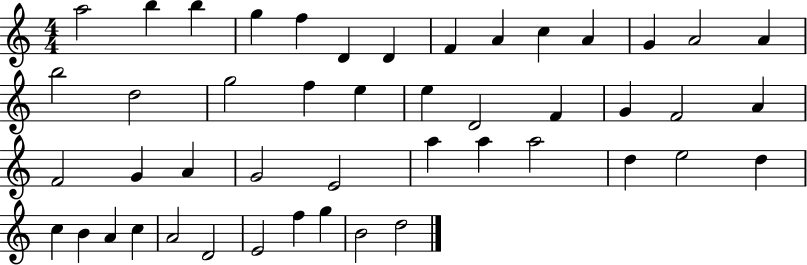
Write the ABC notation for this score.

X:1
T:
M:4/4
L:1/8
K:C
a4 b2 b2 | g2 f2 D2 D2 | F2 A2 c2 A2 | G2 A4 A2 |
b4 d4 | g4 f2 e2 | e2 D4 F2 | G2 F4 A2 |
F4 G2 A2 | G4 E4 | a2 a2 a4 | d2 e4 d2 |
c2 B2 A2 c2 | A4 D4 | E4 f2 g2 | B4 d4 |]